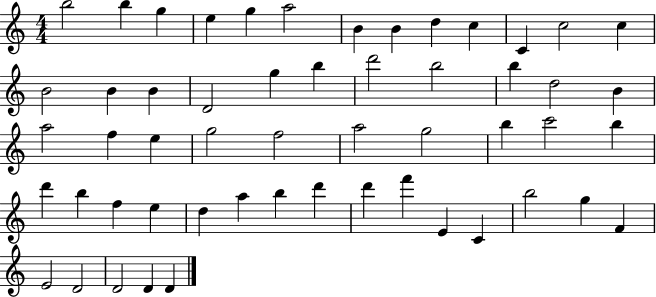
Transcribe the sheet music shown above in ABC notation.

X:1
T:
M:4/4
L:1/8
K:C
b4 b2 g2 | e2 g2 a4 | B2 B2 d2 c2 | C2 c4 c2 |
B4 B2 B2 | D4 g2 b2 | d'4 b4 | b2 d4 B2 |
a4 f2 e2 | g4 f4 | a4 g4 | b2 c'4 b2 |
d'2 b2 f2 e2 | d2 a2 b2 d'2 | d'2 f'2 E2 C2 | b4 g2 F2 |
E4 D4 | D4 D2 D2 |]